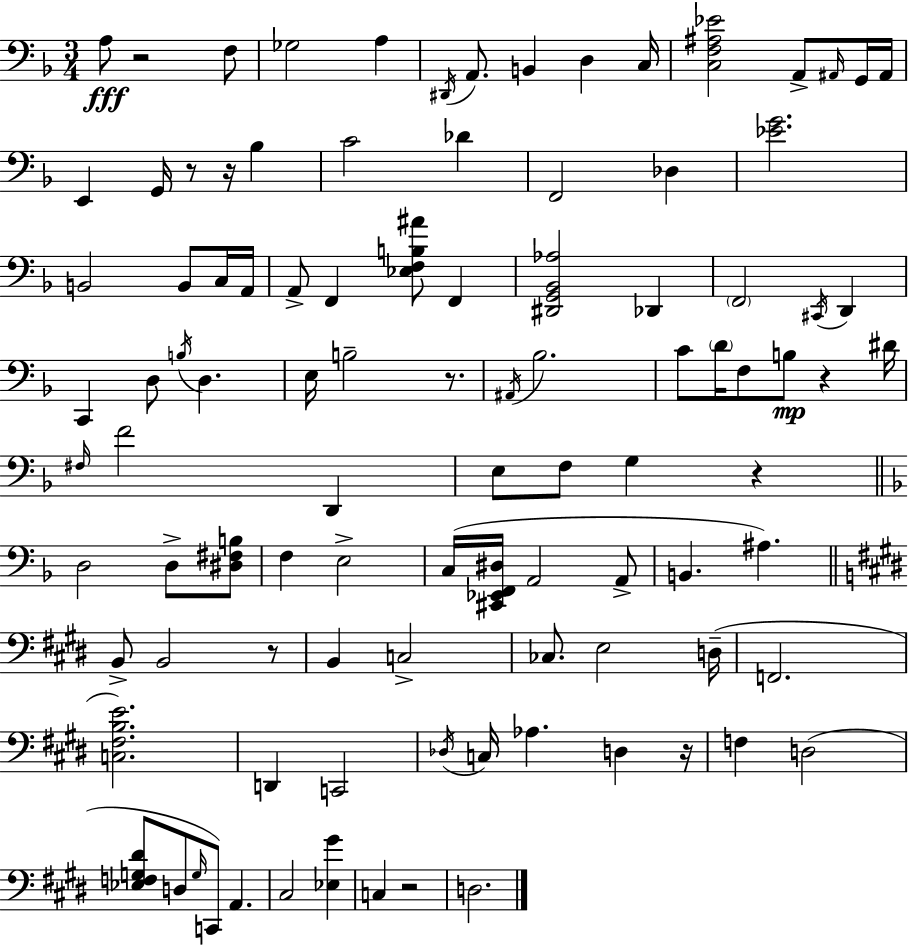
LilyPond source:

{
  \clef bass
  \numericTimeSignature
  \time 3/4
  \key d \minor
  a8\fff r2 f8 | ges2 a4 | \acciaccatura { dis,16 } a,8. b,4 d4 c16 | <c f ais ees'>2 a,8-> \grace { ais,16 } g,16 ais,16 | \break e,4 g,16 r8 r16 bes4 | c'2 des'4 | f,2 des4 | <ees' g'>2. | \break b,2 b,8 c16 a,16 | a,8-> f,4 <ees f b ais'>8 f,4 | <dis, g, bes, aes>2 des,4 | \parenthesize f,2 \acciaccatura { cis,16 } d,4 | \break c,4 d8 \acciaccatura { b16 } d4. | e16 b2-- r8. | \acciaccatura { ais,16 } bes2. | c'8 \parenthesize d'16 f8 b8\mp r4 dis'16 | \break \grace { fis16 } f'2 d,4 | e8 f8 g4 r4 | \bar "||" \break \key d \minor d2 d8-> <dis fis b>8 | f4 e2-> | c16( <cis, ees, f, dis>16 a,2 a,8-> | b,4. ais4.) | \break \bar "||" \break \key e \major b,8-> b,2 r8 | b,4 c2-> | ces8. e2 d16--( | f,2. | \break <c fis b e'>2.) | d,4 c,2 | \acciaccatura { des16 } c16 aes4. d4 r16 | f4 d2( | \break <ees f g dis'>8 d8 \grace { g16 } c,8) a,4. | cis2 <ees gis'>4 | c4 r2 | d2. | \break \bar "|."
}